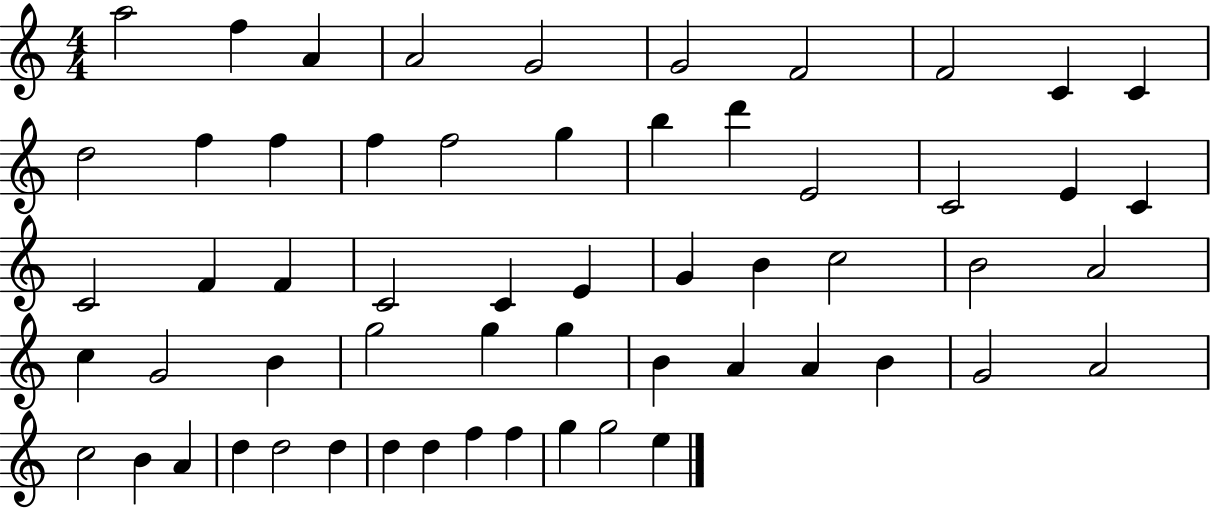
X:1
T:
M:4/4
L:1/8
K:C
a4 f2 A2 | A4 G4 | G4 F4 | F4 C2 C2 |
d4 f2 f2 | f2 f4 g2 | b2 d'2 E4 | C4 E2 C2 |
C4 F2 F2 | C4 C2 E2 | G2 B2 c4 | B4 A4 |
c2 G4 B2 | g4 g2 g2 | B2 A2 A2 B2 | G4 A4 |
c4 B2 A2 | d2 d4 d2 | d2 d2 f2 f2 | g2 g4 e2 |]